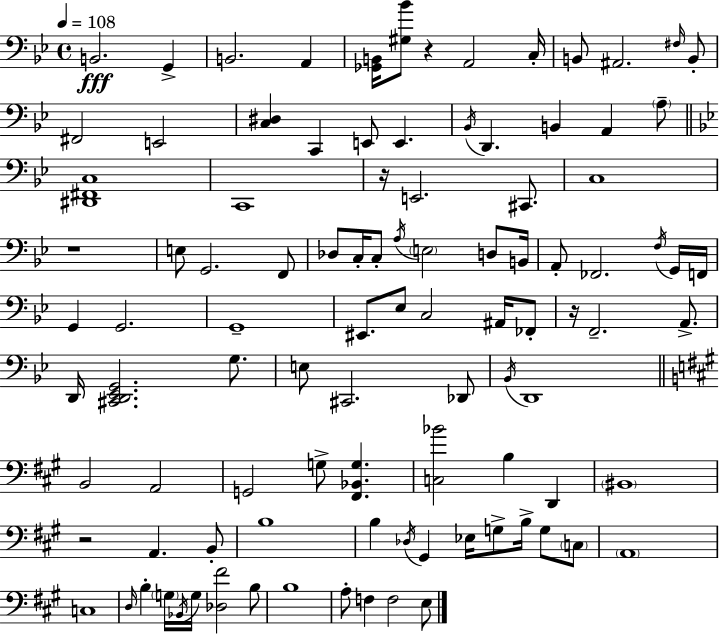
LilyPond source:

{
  \clef bass
  \time 4/4
  \defaultTimeSignature
  \key g \minor
  \tempo 4 = 108
  b,2.\fff g,4-> | b,2. a,4 | <ges, b,>16 <gis bes'>8 r4 a,2 c16-. | b,8 ais,2. \grace { fis16 } b,8-. | \break fis,2 e,2 | <c dis>4 c,4 e,8 e,4. | \acciaccatura { bes,16 } d,4. b,4 a,4 \parenthesize a8-- | \bar "||" \break \key g \minor <dis, fis, c>1 | c,1 | r16 e,2. cis,8. | c1 | \break r1 | e8 g,2. f,8 | des8 c16-. c8-. \acciaccatura { a16 } \parenthesize e2 d8 b,16 | a,8-. fes,2. \acciaccatura { f16 } g,16 f,16 | \break g,4 g,2. | g,1-- | eis,8. ees8 c2 ais,16 fes,8-. | r16 f,2.-- a,8.-> | \break d,16 <cis, d, ees, g,>2. g8. | e8 cis,2. des,8 | \acciaccatura { bes,16 } d,1 | \bar "||" \break \key a \major b,2 a,2 | g,2 g8-> <fis, bes, g>4. | <c bes'>2 b4 d,4 | \parenthesize bis,1 | \break r2 a,4. b,8-. | b1 | b4 \acciaccatura { des16 } gis,4 ees16 g8-> b16-> g8 \parenthesize c8 | \parenthesize a,1 | \break c1 | \grace { d16 } b4-. \parenthesize g16 \acciaccatura { bes,16 } g16 <des fis'>2 b8 | b1 | a8-. f4 f2 e8 | \break \bar "|."
}